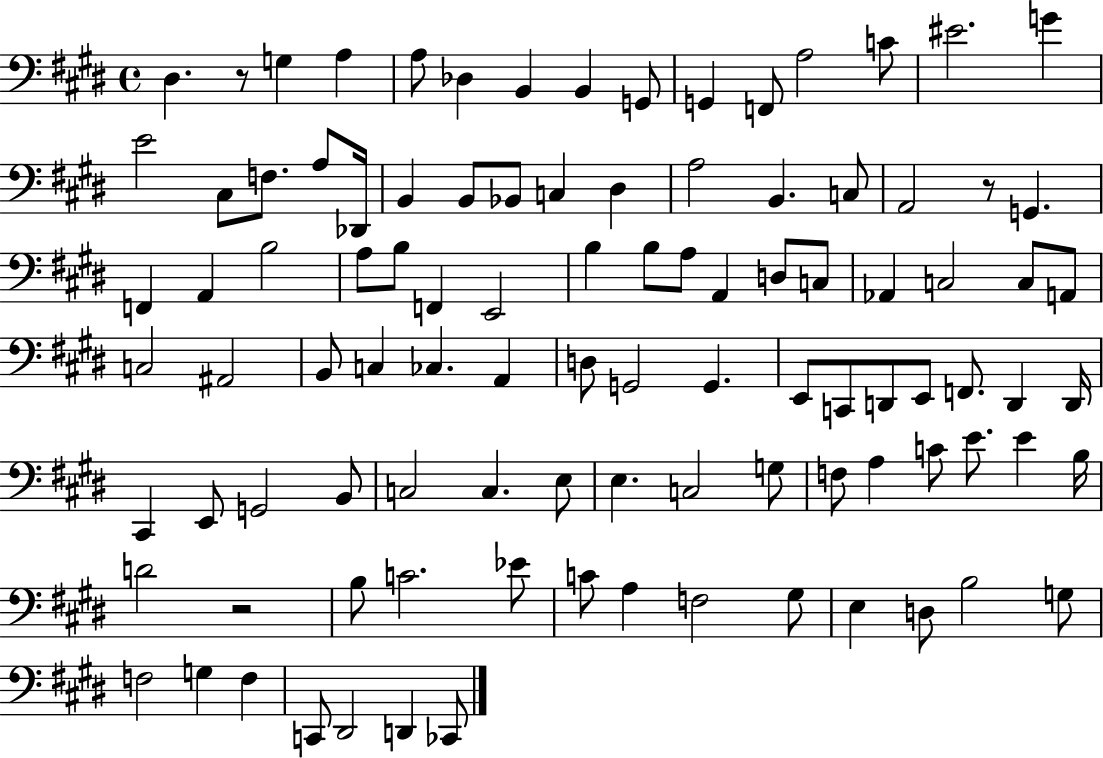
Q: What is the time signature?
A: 4/4